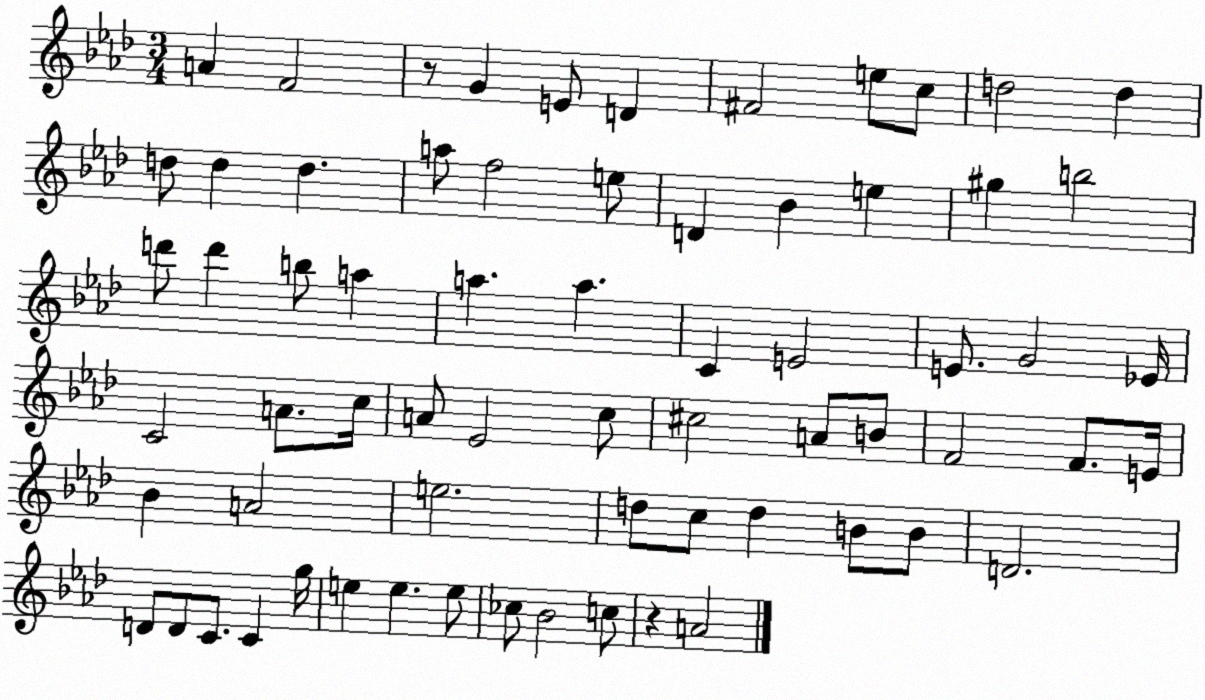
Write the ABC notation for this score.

X:1
T:
M:3/4
L:1/8
K:Ab
=A2 F4 | z G2 =E =D2 | ^F4 =e c | =d4 =d2 |
=d =d2 =d3 | =a f4 =e | =D2 B2 =e2 | ^g2 =b4 |
=d' =d'2 =b =a2 | =a3 =a3 | C2 =E4 | =E3/2 G4 _E/2 |
C4 =A3/2 c/2 | =A E4 c | ^c4 =A =B | F4 F3/2 =E/2 |
B2 =A4 | =e6 | =d c =d2 =B =B | =D6 |
=D =D C3/2 C2 g/2 | =e2 =e3 =e | _c B4 =c | z2 =A4 |]